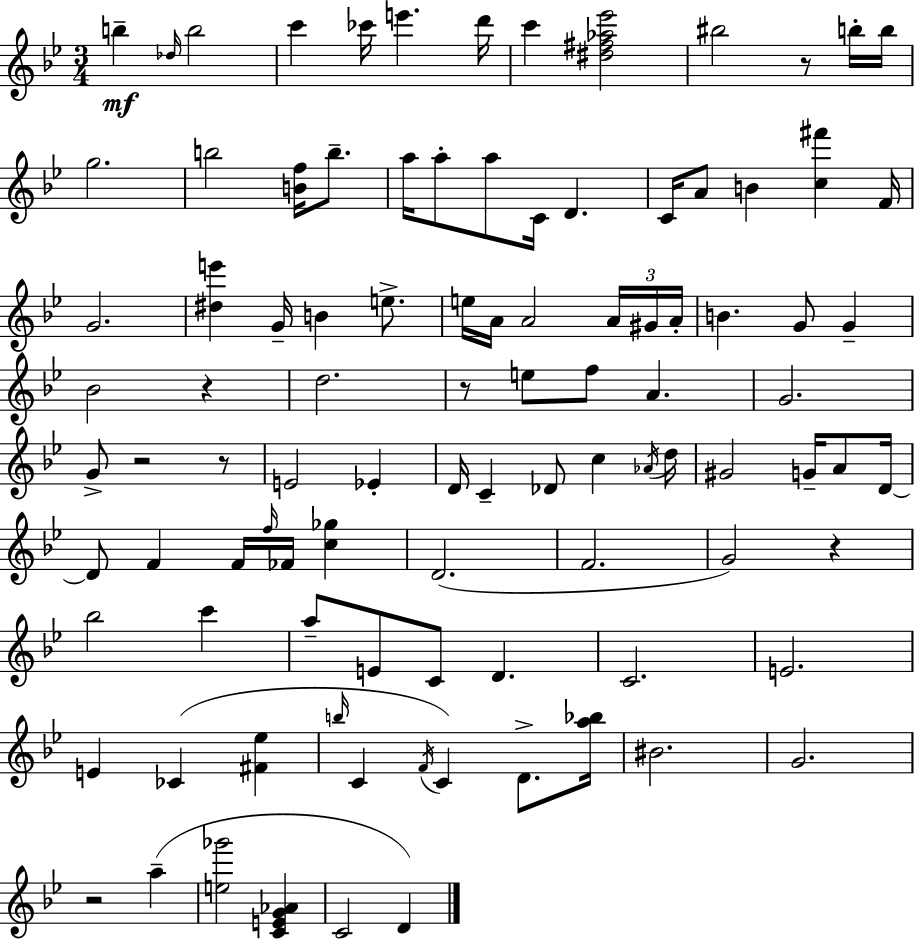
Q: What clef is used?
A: treble